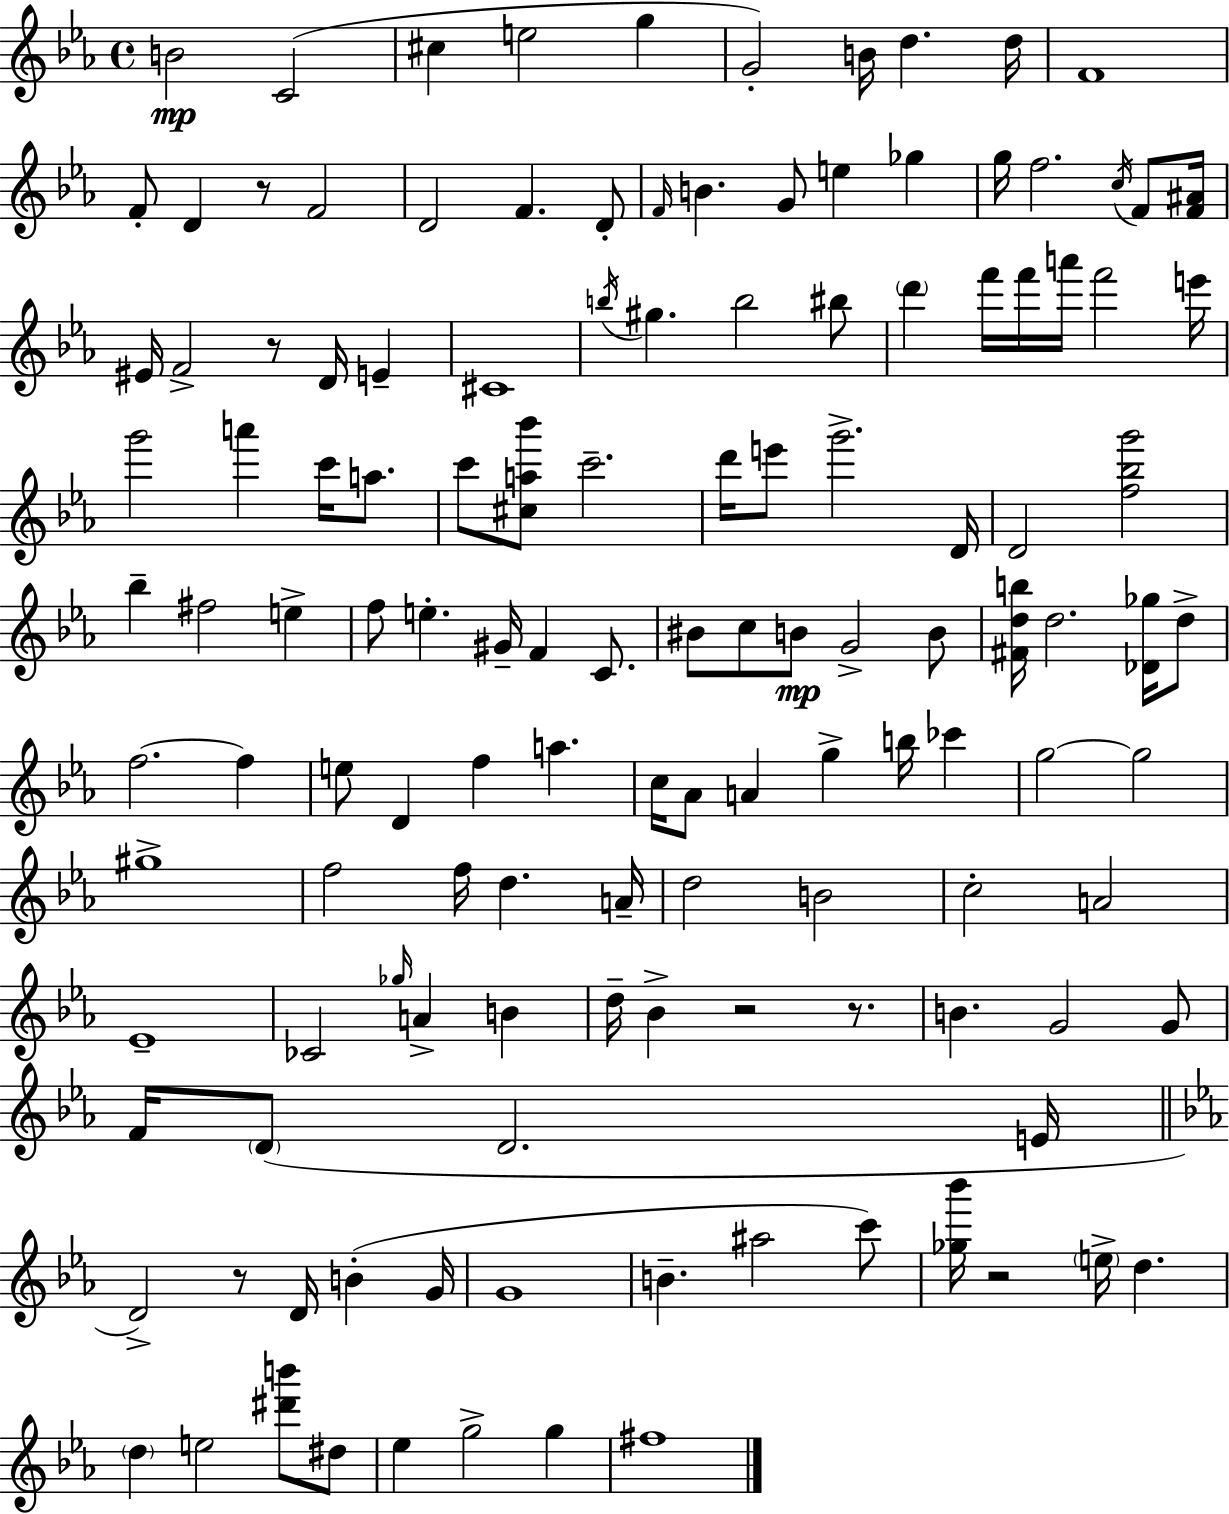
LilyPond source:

{
  \clef treble
  \time 4/4
  \defaultTimeSignature
  \key ees \major
  b'2\mp c'2( | cis''4 e''2 g''4 | g'2-.) b'16 d''4. d''16 | f'1 | \break f'8-. d'4 r8 f'2 | d'2 f'4. d'8-. | \grace { f'16 } b'4. g'8 e''4 ges''4 | g''16 f''2. \acciaccatura { c''16 } f'8 <f' ais'>16 | \break eis'16 f'2-> r8 d'16 e'4-- | cis'1 | \acciaccatura { b''16 } gis''4. b''2 bis''8 | \parenthesize d'''4 f'''16 f'''16 a'''16 f'''2 e'''16 | \break g'''2 a'''4 c'''16 a''8. | c'''8 <cis'' a'' bes'''>8 c'''2.-- | d'''16 e'''8 g'''2.-> d'16 | d'2 <f'' bes'' g'''>2 | \break bes''4-- fis''2 e''4-> | f''8 e''4.-. gis'16-- f'4 c'8. | bis'8 c''8 b'8\mp g'2-> b'8 | <fis' d'' b''>16 d''2. <des' ges''>16 d''8-> | \break f''2.~ f''4 | e''8 d'4 f''4 a''4. | c''16 aes'8 a'4 g''4-> b''16 ces'''4 | g''2~ g''2 | \break gis''1-> | f''2 f''16 d''4. a'16-- | d''2 b'2 | c''2-. a'2 | \break ees'1-- | ces'2 \grace { ges''16 } a'4-> b'4 | d''16-- bes'4-> r2 r8. | b'4. g'2 g'8 | \break f'16 \parenthesize d'8( d'2. e'16 | \bar "||" \break \key ees \major d'2->) r8 d'16 b'4-.( g'16 | g'1 | b'4.-- ais''2 c'''8) | <ges'' bes'''>16 r2 \parenthesize e''16-> d''4. | \break \parenthesize d''4 e''2 <dis''' b'''>8 dis''8 | ees''4 g''2-> g''4 | fis''1 | \bar "|."
}